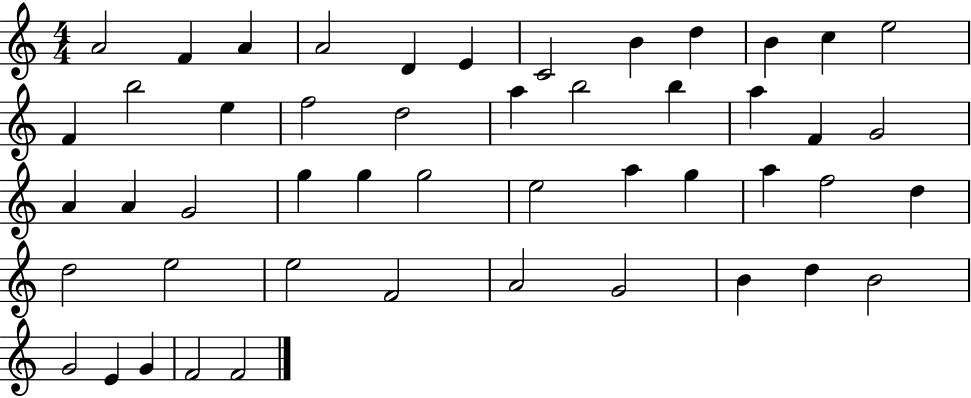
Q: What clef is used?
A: treble